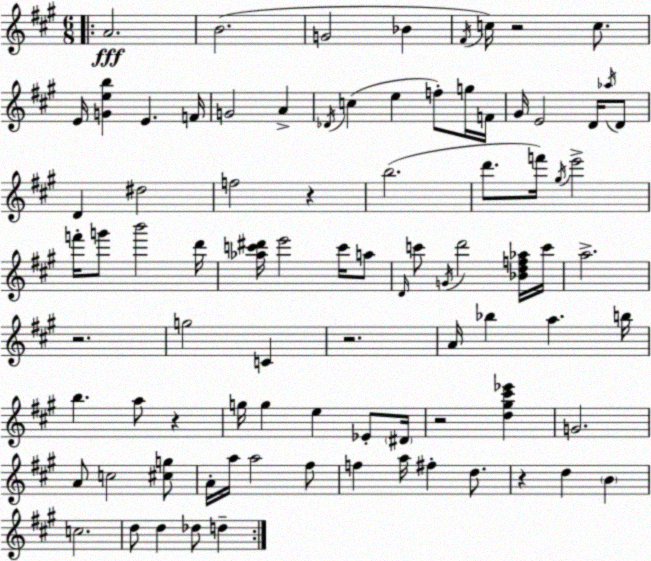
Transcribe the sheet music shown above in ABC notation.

X:1
T:
M:6/8
L:1/8
K:A
|: !fff!A6 | (B6 | =G4 _B2 | {/F/2} =c/2) z4 =c3/2 |
E/2 [=Geb]2 E3 =F/2 | =G4 !accent!A2 | {/_D/2} (=c2 e2 .=f) =g/2 =F/2 | G/2 E4 D/2 {/_a/2} D |
D2 ^d4 | =f4 z2 | (b6 | d'3/2 =f'/2) {/g/2} !accent!e'4 |
.=f'/2 =g' b'4 d'/2 | [_a=c'^d']/2 e'4 =c'/2 =a | {D/2} =c' {/=G/2} d'4 [_Bd=f_a]/2 =c'/2 | !accent!a6 |
z6 | =g4 =C2 | z6 | A/2 _b2 a3 =b/2 |
b3 a z2 | =g/2 =g2 e2 ._E ^D/2 | z4 [dgc'_e']2 | =G6 |
A =c4 [^c=g] | .A/2 a/2 a4 f | =f2 a/2 .^f2 d3/2 | z2 d2 B2 |
=c6 | d d2 _d !tenuto!=d2 :|